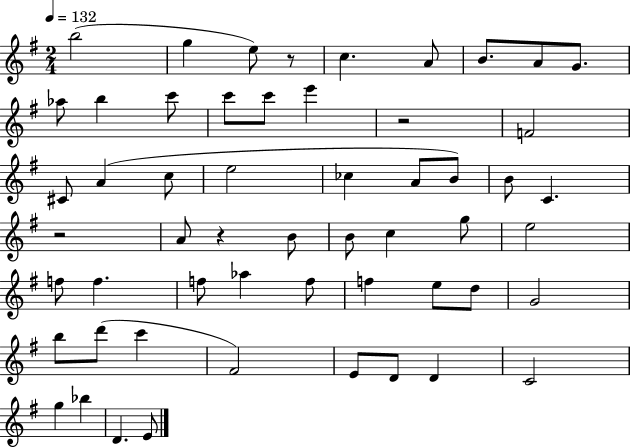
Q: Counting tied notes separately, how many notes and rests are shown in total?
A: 55